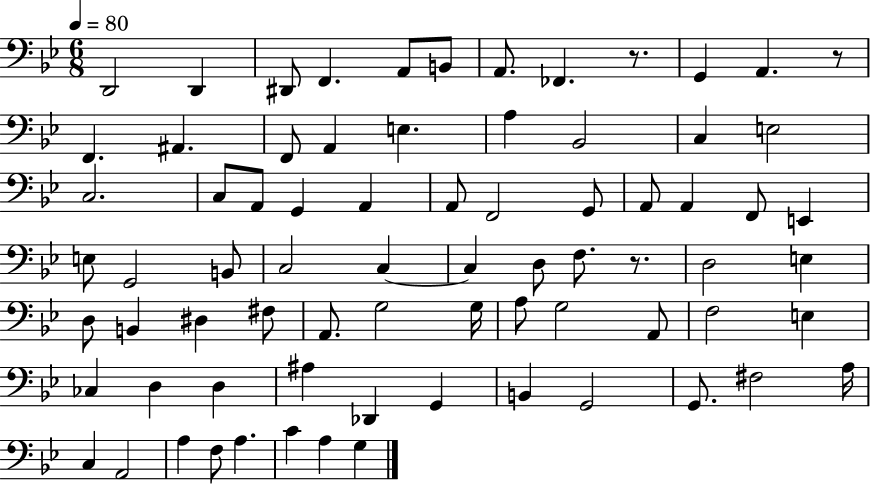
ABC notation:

X:1
T:
M:6/8
L:1/8
Q:1/4=80
K:Bb clef=bass
D,,4 D,,2 | ^D,, F,,3 A,, =B,, | A,,3/2 _F,,3 z3/2 | G,,2 A,,3 z |
F,,3 ^A,,3 | F,, A,,2 =E,3 | A,2 B,,4 | C,2 =E,4 |
C,6 | C, A,, G,,2 A,,2 | A,, F,,4 G,, | A,, A,,2 F,, =E,,2 |
=E, G,,4 =B,, | C,4 C,2- | C,2 D, F,3/2 z3/2 | D,4 =E,2 |
D, =B,,2 ^D,2 ^F, | A,,3/2 G,4 G,/2 | A, G,4 A,, | F,4 =E,2 |
_C,2 D,2 D,2 | ^A,2 _D,,2 G,,2 | =B,,2 G,,4 | G,,3/2 ^F,4 A,/2 |
C,2 A,,4 | A,2 F, A,3 | C2 A,2 G,2 |]